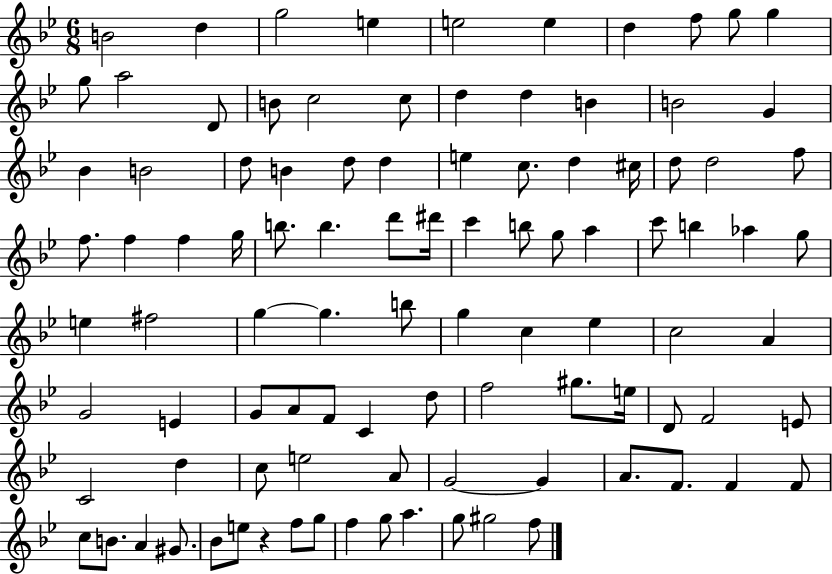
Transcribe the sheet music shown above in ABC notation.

X:1
T:
M:6/8
L:1/8
K:Bb
=B4 d2 | g4 =e2 | =e4 =e2 | d2 f g g2 |
g a4 D | =B c4 c | d2 d2 =B2 | =B4 G2 |
B2 =B4 | d =B2 d d2 | =e2 c3/2 d2 ^c/2 | d d4 f |
f3/2 f2 f2 g/2 | =b3/2 =b3 d' ^d'/2 | c'2 =b g a2 | c' =b2 _a2 g |
=e2 ^f4 | g2- g3 =b | g2 c2 e2 | c4 A2 |
G4 =E2 | G A F C2 d | f4 ^g3/2 =e/2 | D F4 =E |
C4 d2 | c =e4 A | G4- G2 | A3/2 F3/2 F2 F |
c =B3/2 A2 ^G3/2 | B =e z2 f g | f2 g a3 | g ^g4 f |]